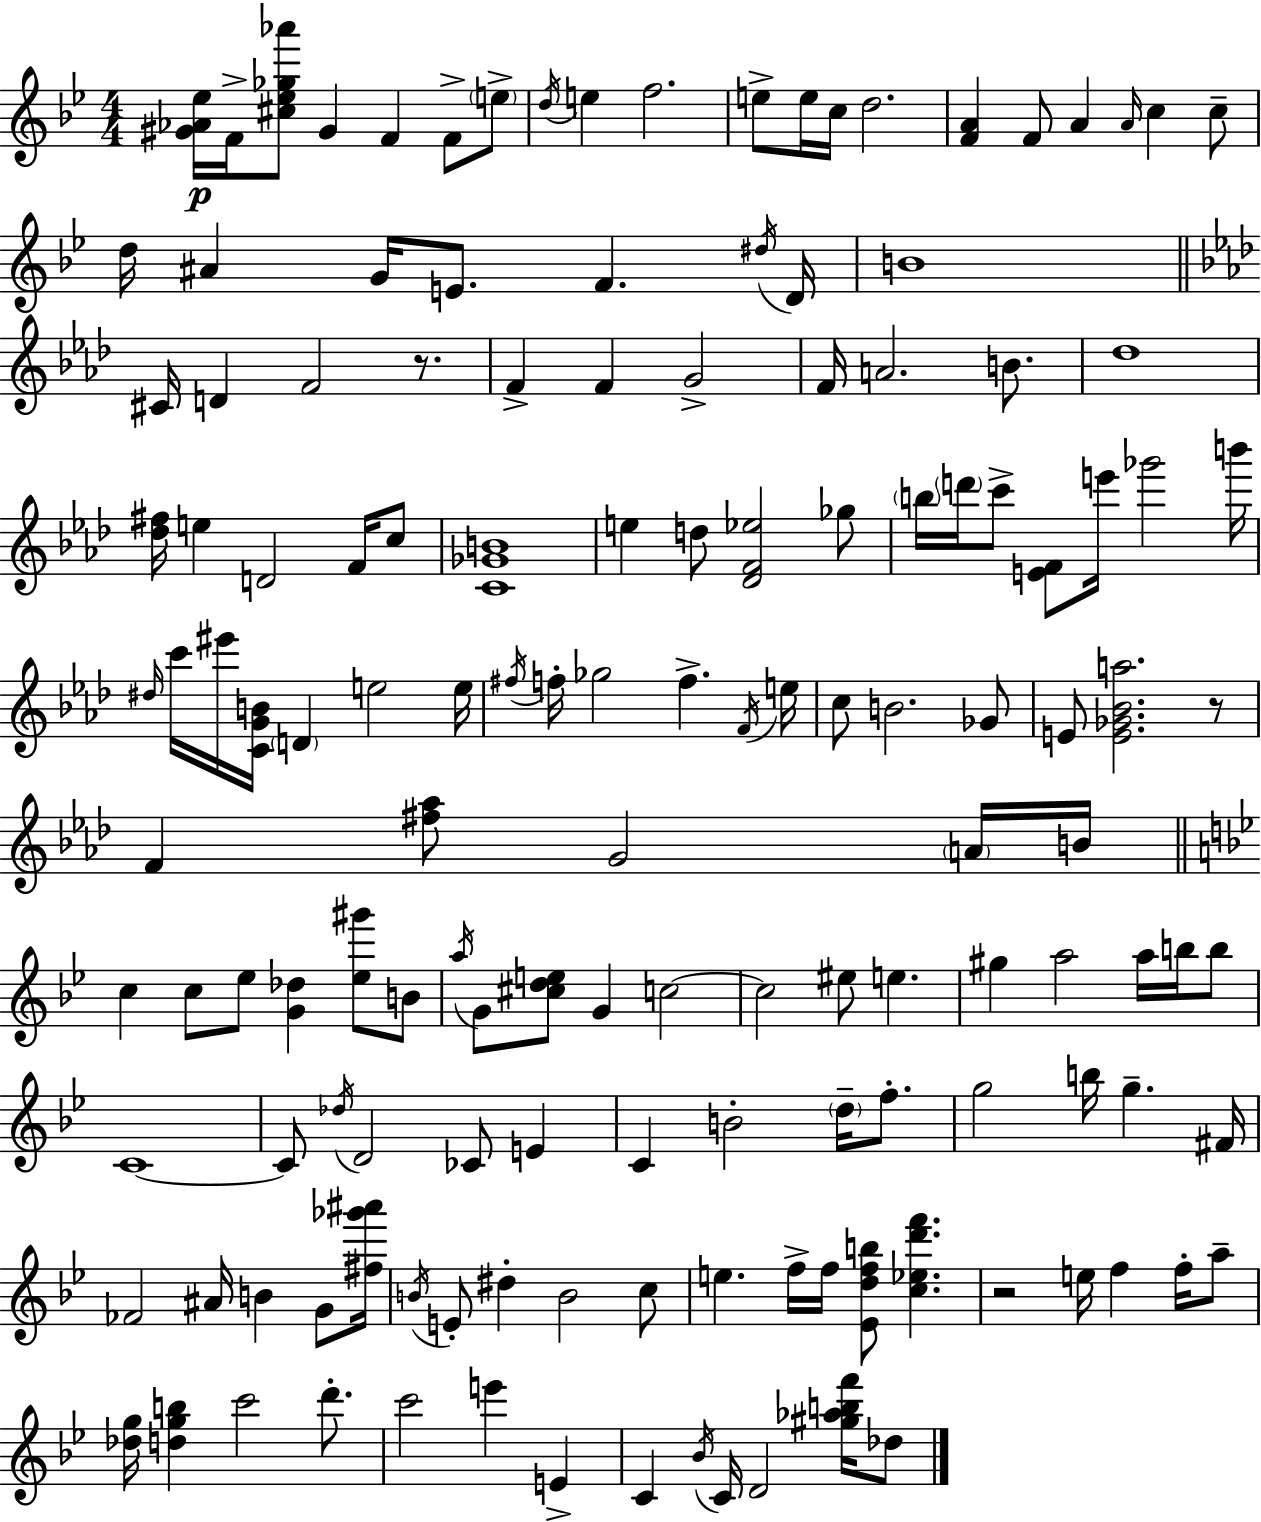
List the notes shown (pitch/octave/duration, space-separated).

[G#4,Ab4,Eb5]/s F4/s [C#5,Eb5,Gb5,Ab6]/e G#4/q F4/q F4/e E5/e {D5/s} E5/q F5/h. E5/e E5/s C5/s D5/h. [F4,A4]/q F4/e A4/q {A4/s} C5/q C5/e D5/s A#4/q G4/s E4/e. F4/q. {D#5/s} D4/s B4/w C#4/s D4/q F4/h R/e. F4/q F4/q G4/h F4/s A4/h. B4/e. Db5/w [Db5,F#5]/s E5/q D4/h F4/s C5/e [C4,Gb4,B4]/w E5/q D5/e [Db4,F4,Eb5]/h Gb5/e B5/s D6/s C6/e [E4,F4]/e E6/s Gb6/h B6/s {D#5/s} C6/s E#6/s [C4,G4,B4]/s D4/q E5/h E5/s {F#5/s} F5/s Gb5/h F5/q. {F4/s} E5/s C5/e B4/h. Gb4/e E4/e [E4,Gb4,Bb4,A5]/h. R/e F4/q [F#5,Ab5]/e G4/h A4/s B4/s C5/q C5/e Eb5/e [G4,Db5]/q [Eb5,G#6]/e B4/e {A5/s} G4/e [C#5,D5,E5]/e G4/q C5/h C5/h E#5/e E5/q. G#5/q A5/h A5/s B5/s B5/e C4/w C4/e {Db5/s} D4/h Cb4/e E4/q C4/q B4/h D5/s F5/e. G5/h B5/s G5/q. F#4/s Fb4/h A#4/s B4/q G4/e [F#5,Gb6,A#6]/s {B4/s} E4/e D#5/q B4/h C5/e E5/q. F5/s F5/s [Eb4,D5,F5,B5]/e [C5,Eb5,D6,F6]/q. R/h E5/s F5/q F5/s A5/e [Db5,G5]/s [D5,G5,B5]/q C6/h D6/e. C6/h E6/q E4/q C4/q {Bb4/s} C4/s D4/h [G#5,Ab5,B5,F6]/s Db5/e